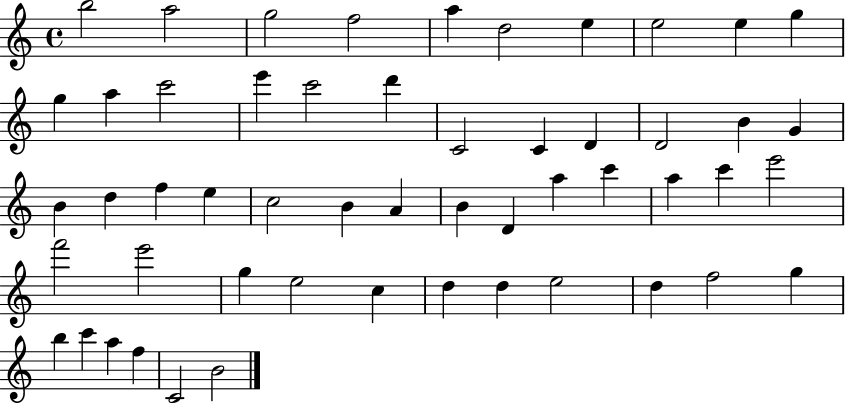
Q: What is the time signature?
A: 4/4